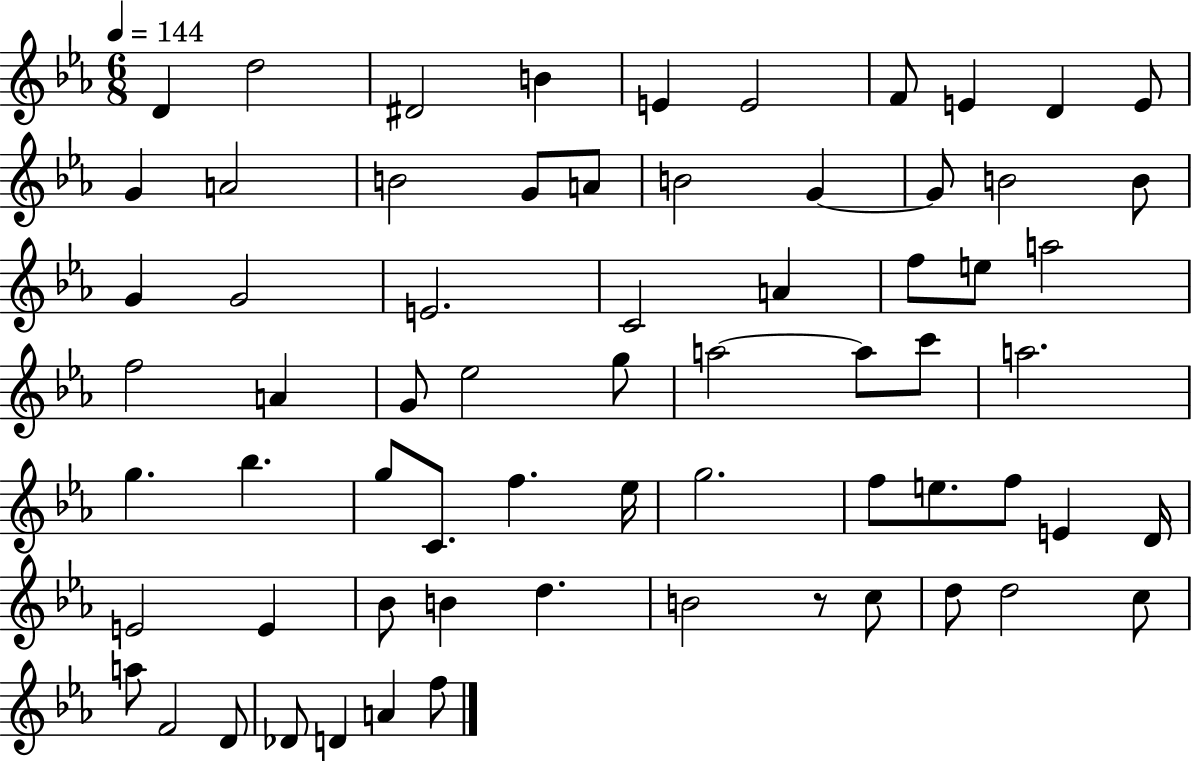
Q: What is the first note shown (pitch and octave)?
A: D4